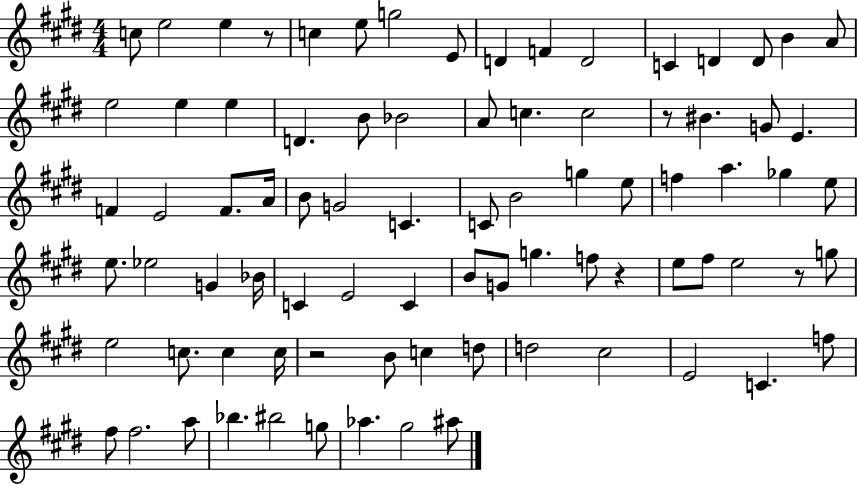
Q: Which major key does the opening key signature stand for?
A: E major